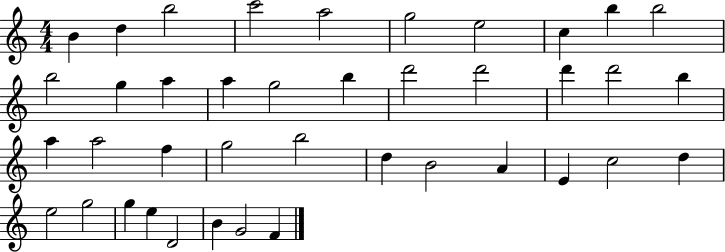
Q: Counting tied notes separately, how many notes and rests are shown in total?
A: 40